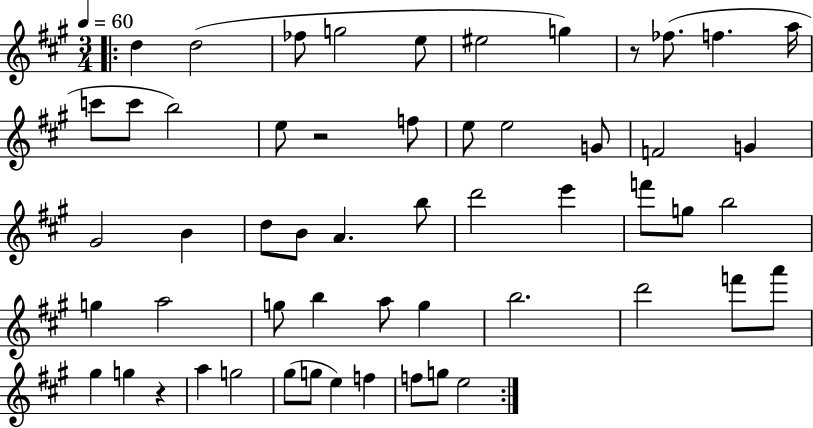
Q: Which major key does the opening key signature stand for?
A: A major